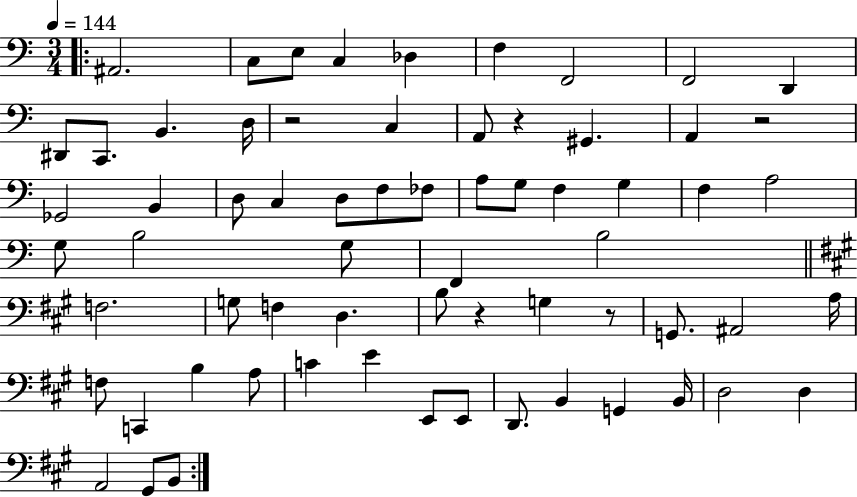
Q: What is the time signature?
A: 3/4